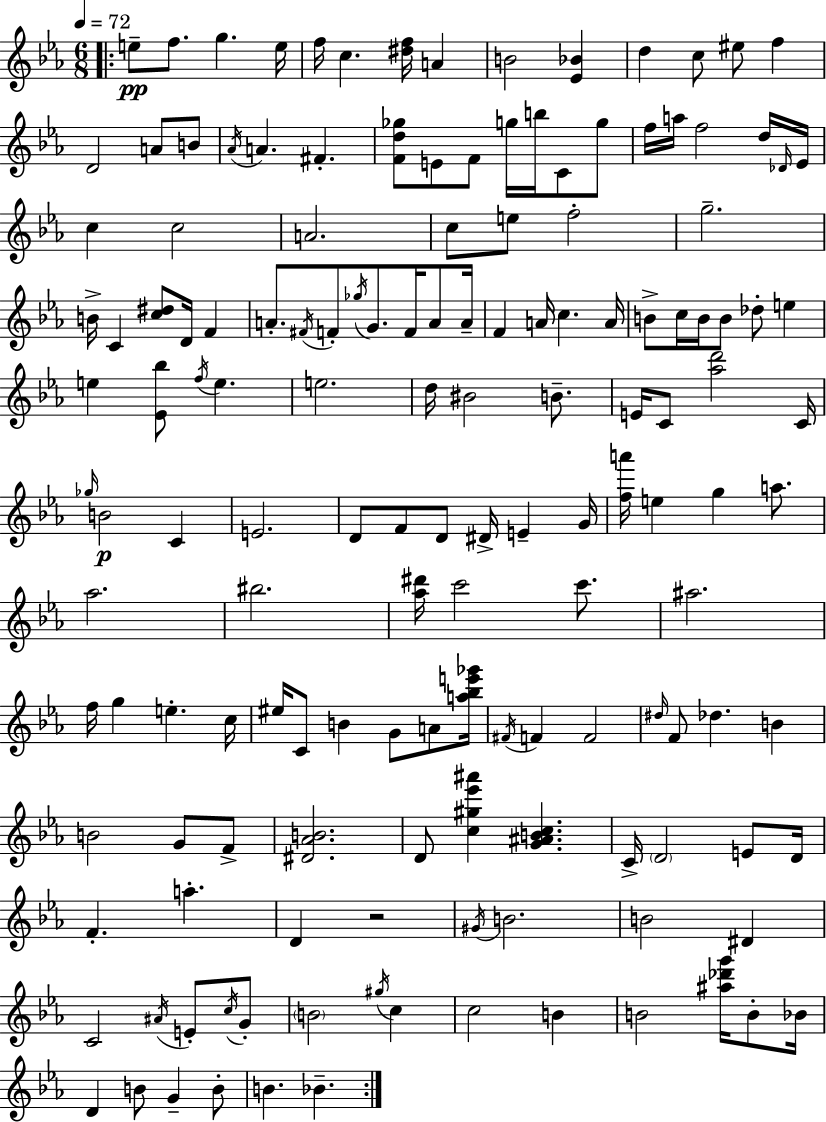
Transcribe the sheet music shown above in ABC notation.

X:1
T:
M:6/8
L:1/8
Q:1/4=72
K:Cm
|: !pp!!tenuto!=e f3/2 g3 =e/2 | f/2 c3 [^df]/2 =A2 | =B4 [E_B]2 | d2 c ^e f2 |
D4 =A =B | {/A/2} =A3 .^F3 | [Fd_g] =E F =g/2 =b/2 C =g | f/2 =a/2 f4 d/2 {_D/2} E/2 |
c2 c4 | =A6 | c =e .f4 | !tenuto!g6 |
!accent!=B/2 C2 [c^d] =D/2 F2 | .=A3/2 {/^F/2} .=F {/_g/2} =G3/2 =F/2 =A !tenuto!=A/2 | F2 =A/2 c3 =A/2 | !accent!=B c/2 =B/2 =B ._d =e2 |
=e2 [_Eb] {/f/2} =e3 | =e6 | d/2 ^B4 !tenuto!=B3/2 | =E/2 C [ad']4 C/2 |
{_g/2} !p!=B4 C2 | =E6 | D F D !accent!^D/2 !tenuto!=E2 G/2 | [f=a']/2 =e2 g2 =a3/2 |
a6 | ^b6 | [a^d']/2 c'4 c'3/2 | ^a6 |
f/2 g2 .=e3 c/2 | ^e/2 C =B2 G =A [=a_b=e'_g']/2 | {/^F/2} =F2 =F4 | {^d/2} F _d3 =B2 |
=B4 G !accent!F | [^DA=B]6 | D [c^ge'^a']2 [=G^A=Bc]3 | !accent!C/2 D4 =E D/2 |
.F3 .=a3 | D2 z4 | {/^G/2} =B6 | =B4 ^D2 |
C4 {/^A/2} .=E {/c/2} .G | =B4 {/^g/2} c2 | c4 =B2 | =B4 [^a_d'g']/2 .=B _B/2 |
D2 =B !tenuto!G2 .=B | =B3 !tenuto!_B3 :|